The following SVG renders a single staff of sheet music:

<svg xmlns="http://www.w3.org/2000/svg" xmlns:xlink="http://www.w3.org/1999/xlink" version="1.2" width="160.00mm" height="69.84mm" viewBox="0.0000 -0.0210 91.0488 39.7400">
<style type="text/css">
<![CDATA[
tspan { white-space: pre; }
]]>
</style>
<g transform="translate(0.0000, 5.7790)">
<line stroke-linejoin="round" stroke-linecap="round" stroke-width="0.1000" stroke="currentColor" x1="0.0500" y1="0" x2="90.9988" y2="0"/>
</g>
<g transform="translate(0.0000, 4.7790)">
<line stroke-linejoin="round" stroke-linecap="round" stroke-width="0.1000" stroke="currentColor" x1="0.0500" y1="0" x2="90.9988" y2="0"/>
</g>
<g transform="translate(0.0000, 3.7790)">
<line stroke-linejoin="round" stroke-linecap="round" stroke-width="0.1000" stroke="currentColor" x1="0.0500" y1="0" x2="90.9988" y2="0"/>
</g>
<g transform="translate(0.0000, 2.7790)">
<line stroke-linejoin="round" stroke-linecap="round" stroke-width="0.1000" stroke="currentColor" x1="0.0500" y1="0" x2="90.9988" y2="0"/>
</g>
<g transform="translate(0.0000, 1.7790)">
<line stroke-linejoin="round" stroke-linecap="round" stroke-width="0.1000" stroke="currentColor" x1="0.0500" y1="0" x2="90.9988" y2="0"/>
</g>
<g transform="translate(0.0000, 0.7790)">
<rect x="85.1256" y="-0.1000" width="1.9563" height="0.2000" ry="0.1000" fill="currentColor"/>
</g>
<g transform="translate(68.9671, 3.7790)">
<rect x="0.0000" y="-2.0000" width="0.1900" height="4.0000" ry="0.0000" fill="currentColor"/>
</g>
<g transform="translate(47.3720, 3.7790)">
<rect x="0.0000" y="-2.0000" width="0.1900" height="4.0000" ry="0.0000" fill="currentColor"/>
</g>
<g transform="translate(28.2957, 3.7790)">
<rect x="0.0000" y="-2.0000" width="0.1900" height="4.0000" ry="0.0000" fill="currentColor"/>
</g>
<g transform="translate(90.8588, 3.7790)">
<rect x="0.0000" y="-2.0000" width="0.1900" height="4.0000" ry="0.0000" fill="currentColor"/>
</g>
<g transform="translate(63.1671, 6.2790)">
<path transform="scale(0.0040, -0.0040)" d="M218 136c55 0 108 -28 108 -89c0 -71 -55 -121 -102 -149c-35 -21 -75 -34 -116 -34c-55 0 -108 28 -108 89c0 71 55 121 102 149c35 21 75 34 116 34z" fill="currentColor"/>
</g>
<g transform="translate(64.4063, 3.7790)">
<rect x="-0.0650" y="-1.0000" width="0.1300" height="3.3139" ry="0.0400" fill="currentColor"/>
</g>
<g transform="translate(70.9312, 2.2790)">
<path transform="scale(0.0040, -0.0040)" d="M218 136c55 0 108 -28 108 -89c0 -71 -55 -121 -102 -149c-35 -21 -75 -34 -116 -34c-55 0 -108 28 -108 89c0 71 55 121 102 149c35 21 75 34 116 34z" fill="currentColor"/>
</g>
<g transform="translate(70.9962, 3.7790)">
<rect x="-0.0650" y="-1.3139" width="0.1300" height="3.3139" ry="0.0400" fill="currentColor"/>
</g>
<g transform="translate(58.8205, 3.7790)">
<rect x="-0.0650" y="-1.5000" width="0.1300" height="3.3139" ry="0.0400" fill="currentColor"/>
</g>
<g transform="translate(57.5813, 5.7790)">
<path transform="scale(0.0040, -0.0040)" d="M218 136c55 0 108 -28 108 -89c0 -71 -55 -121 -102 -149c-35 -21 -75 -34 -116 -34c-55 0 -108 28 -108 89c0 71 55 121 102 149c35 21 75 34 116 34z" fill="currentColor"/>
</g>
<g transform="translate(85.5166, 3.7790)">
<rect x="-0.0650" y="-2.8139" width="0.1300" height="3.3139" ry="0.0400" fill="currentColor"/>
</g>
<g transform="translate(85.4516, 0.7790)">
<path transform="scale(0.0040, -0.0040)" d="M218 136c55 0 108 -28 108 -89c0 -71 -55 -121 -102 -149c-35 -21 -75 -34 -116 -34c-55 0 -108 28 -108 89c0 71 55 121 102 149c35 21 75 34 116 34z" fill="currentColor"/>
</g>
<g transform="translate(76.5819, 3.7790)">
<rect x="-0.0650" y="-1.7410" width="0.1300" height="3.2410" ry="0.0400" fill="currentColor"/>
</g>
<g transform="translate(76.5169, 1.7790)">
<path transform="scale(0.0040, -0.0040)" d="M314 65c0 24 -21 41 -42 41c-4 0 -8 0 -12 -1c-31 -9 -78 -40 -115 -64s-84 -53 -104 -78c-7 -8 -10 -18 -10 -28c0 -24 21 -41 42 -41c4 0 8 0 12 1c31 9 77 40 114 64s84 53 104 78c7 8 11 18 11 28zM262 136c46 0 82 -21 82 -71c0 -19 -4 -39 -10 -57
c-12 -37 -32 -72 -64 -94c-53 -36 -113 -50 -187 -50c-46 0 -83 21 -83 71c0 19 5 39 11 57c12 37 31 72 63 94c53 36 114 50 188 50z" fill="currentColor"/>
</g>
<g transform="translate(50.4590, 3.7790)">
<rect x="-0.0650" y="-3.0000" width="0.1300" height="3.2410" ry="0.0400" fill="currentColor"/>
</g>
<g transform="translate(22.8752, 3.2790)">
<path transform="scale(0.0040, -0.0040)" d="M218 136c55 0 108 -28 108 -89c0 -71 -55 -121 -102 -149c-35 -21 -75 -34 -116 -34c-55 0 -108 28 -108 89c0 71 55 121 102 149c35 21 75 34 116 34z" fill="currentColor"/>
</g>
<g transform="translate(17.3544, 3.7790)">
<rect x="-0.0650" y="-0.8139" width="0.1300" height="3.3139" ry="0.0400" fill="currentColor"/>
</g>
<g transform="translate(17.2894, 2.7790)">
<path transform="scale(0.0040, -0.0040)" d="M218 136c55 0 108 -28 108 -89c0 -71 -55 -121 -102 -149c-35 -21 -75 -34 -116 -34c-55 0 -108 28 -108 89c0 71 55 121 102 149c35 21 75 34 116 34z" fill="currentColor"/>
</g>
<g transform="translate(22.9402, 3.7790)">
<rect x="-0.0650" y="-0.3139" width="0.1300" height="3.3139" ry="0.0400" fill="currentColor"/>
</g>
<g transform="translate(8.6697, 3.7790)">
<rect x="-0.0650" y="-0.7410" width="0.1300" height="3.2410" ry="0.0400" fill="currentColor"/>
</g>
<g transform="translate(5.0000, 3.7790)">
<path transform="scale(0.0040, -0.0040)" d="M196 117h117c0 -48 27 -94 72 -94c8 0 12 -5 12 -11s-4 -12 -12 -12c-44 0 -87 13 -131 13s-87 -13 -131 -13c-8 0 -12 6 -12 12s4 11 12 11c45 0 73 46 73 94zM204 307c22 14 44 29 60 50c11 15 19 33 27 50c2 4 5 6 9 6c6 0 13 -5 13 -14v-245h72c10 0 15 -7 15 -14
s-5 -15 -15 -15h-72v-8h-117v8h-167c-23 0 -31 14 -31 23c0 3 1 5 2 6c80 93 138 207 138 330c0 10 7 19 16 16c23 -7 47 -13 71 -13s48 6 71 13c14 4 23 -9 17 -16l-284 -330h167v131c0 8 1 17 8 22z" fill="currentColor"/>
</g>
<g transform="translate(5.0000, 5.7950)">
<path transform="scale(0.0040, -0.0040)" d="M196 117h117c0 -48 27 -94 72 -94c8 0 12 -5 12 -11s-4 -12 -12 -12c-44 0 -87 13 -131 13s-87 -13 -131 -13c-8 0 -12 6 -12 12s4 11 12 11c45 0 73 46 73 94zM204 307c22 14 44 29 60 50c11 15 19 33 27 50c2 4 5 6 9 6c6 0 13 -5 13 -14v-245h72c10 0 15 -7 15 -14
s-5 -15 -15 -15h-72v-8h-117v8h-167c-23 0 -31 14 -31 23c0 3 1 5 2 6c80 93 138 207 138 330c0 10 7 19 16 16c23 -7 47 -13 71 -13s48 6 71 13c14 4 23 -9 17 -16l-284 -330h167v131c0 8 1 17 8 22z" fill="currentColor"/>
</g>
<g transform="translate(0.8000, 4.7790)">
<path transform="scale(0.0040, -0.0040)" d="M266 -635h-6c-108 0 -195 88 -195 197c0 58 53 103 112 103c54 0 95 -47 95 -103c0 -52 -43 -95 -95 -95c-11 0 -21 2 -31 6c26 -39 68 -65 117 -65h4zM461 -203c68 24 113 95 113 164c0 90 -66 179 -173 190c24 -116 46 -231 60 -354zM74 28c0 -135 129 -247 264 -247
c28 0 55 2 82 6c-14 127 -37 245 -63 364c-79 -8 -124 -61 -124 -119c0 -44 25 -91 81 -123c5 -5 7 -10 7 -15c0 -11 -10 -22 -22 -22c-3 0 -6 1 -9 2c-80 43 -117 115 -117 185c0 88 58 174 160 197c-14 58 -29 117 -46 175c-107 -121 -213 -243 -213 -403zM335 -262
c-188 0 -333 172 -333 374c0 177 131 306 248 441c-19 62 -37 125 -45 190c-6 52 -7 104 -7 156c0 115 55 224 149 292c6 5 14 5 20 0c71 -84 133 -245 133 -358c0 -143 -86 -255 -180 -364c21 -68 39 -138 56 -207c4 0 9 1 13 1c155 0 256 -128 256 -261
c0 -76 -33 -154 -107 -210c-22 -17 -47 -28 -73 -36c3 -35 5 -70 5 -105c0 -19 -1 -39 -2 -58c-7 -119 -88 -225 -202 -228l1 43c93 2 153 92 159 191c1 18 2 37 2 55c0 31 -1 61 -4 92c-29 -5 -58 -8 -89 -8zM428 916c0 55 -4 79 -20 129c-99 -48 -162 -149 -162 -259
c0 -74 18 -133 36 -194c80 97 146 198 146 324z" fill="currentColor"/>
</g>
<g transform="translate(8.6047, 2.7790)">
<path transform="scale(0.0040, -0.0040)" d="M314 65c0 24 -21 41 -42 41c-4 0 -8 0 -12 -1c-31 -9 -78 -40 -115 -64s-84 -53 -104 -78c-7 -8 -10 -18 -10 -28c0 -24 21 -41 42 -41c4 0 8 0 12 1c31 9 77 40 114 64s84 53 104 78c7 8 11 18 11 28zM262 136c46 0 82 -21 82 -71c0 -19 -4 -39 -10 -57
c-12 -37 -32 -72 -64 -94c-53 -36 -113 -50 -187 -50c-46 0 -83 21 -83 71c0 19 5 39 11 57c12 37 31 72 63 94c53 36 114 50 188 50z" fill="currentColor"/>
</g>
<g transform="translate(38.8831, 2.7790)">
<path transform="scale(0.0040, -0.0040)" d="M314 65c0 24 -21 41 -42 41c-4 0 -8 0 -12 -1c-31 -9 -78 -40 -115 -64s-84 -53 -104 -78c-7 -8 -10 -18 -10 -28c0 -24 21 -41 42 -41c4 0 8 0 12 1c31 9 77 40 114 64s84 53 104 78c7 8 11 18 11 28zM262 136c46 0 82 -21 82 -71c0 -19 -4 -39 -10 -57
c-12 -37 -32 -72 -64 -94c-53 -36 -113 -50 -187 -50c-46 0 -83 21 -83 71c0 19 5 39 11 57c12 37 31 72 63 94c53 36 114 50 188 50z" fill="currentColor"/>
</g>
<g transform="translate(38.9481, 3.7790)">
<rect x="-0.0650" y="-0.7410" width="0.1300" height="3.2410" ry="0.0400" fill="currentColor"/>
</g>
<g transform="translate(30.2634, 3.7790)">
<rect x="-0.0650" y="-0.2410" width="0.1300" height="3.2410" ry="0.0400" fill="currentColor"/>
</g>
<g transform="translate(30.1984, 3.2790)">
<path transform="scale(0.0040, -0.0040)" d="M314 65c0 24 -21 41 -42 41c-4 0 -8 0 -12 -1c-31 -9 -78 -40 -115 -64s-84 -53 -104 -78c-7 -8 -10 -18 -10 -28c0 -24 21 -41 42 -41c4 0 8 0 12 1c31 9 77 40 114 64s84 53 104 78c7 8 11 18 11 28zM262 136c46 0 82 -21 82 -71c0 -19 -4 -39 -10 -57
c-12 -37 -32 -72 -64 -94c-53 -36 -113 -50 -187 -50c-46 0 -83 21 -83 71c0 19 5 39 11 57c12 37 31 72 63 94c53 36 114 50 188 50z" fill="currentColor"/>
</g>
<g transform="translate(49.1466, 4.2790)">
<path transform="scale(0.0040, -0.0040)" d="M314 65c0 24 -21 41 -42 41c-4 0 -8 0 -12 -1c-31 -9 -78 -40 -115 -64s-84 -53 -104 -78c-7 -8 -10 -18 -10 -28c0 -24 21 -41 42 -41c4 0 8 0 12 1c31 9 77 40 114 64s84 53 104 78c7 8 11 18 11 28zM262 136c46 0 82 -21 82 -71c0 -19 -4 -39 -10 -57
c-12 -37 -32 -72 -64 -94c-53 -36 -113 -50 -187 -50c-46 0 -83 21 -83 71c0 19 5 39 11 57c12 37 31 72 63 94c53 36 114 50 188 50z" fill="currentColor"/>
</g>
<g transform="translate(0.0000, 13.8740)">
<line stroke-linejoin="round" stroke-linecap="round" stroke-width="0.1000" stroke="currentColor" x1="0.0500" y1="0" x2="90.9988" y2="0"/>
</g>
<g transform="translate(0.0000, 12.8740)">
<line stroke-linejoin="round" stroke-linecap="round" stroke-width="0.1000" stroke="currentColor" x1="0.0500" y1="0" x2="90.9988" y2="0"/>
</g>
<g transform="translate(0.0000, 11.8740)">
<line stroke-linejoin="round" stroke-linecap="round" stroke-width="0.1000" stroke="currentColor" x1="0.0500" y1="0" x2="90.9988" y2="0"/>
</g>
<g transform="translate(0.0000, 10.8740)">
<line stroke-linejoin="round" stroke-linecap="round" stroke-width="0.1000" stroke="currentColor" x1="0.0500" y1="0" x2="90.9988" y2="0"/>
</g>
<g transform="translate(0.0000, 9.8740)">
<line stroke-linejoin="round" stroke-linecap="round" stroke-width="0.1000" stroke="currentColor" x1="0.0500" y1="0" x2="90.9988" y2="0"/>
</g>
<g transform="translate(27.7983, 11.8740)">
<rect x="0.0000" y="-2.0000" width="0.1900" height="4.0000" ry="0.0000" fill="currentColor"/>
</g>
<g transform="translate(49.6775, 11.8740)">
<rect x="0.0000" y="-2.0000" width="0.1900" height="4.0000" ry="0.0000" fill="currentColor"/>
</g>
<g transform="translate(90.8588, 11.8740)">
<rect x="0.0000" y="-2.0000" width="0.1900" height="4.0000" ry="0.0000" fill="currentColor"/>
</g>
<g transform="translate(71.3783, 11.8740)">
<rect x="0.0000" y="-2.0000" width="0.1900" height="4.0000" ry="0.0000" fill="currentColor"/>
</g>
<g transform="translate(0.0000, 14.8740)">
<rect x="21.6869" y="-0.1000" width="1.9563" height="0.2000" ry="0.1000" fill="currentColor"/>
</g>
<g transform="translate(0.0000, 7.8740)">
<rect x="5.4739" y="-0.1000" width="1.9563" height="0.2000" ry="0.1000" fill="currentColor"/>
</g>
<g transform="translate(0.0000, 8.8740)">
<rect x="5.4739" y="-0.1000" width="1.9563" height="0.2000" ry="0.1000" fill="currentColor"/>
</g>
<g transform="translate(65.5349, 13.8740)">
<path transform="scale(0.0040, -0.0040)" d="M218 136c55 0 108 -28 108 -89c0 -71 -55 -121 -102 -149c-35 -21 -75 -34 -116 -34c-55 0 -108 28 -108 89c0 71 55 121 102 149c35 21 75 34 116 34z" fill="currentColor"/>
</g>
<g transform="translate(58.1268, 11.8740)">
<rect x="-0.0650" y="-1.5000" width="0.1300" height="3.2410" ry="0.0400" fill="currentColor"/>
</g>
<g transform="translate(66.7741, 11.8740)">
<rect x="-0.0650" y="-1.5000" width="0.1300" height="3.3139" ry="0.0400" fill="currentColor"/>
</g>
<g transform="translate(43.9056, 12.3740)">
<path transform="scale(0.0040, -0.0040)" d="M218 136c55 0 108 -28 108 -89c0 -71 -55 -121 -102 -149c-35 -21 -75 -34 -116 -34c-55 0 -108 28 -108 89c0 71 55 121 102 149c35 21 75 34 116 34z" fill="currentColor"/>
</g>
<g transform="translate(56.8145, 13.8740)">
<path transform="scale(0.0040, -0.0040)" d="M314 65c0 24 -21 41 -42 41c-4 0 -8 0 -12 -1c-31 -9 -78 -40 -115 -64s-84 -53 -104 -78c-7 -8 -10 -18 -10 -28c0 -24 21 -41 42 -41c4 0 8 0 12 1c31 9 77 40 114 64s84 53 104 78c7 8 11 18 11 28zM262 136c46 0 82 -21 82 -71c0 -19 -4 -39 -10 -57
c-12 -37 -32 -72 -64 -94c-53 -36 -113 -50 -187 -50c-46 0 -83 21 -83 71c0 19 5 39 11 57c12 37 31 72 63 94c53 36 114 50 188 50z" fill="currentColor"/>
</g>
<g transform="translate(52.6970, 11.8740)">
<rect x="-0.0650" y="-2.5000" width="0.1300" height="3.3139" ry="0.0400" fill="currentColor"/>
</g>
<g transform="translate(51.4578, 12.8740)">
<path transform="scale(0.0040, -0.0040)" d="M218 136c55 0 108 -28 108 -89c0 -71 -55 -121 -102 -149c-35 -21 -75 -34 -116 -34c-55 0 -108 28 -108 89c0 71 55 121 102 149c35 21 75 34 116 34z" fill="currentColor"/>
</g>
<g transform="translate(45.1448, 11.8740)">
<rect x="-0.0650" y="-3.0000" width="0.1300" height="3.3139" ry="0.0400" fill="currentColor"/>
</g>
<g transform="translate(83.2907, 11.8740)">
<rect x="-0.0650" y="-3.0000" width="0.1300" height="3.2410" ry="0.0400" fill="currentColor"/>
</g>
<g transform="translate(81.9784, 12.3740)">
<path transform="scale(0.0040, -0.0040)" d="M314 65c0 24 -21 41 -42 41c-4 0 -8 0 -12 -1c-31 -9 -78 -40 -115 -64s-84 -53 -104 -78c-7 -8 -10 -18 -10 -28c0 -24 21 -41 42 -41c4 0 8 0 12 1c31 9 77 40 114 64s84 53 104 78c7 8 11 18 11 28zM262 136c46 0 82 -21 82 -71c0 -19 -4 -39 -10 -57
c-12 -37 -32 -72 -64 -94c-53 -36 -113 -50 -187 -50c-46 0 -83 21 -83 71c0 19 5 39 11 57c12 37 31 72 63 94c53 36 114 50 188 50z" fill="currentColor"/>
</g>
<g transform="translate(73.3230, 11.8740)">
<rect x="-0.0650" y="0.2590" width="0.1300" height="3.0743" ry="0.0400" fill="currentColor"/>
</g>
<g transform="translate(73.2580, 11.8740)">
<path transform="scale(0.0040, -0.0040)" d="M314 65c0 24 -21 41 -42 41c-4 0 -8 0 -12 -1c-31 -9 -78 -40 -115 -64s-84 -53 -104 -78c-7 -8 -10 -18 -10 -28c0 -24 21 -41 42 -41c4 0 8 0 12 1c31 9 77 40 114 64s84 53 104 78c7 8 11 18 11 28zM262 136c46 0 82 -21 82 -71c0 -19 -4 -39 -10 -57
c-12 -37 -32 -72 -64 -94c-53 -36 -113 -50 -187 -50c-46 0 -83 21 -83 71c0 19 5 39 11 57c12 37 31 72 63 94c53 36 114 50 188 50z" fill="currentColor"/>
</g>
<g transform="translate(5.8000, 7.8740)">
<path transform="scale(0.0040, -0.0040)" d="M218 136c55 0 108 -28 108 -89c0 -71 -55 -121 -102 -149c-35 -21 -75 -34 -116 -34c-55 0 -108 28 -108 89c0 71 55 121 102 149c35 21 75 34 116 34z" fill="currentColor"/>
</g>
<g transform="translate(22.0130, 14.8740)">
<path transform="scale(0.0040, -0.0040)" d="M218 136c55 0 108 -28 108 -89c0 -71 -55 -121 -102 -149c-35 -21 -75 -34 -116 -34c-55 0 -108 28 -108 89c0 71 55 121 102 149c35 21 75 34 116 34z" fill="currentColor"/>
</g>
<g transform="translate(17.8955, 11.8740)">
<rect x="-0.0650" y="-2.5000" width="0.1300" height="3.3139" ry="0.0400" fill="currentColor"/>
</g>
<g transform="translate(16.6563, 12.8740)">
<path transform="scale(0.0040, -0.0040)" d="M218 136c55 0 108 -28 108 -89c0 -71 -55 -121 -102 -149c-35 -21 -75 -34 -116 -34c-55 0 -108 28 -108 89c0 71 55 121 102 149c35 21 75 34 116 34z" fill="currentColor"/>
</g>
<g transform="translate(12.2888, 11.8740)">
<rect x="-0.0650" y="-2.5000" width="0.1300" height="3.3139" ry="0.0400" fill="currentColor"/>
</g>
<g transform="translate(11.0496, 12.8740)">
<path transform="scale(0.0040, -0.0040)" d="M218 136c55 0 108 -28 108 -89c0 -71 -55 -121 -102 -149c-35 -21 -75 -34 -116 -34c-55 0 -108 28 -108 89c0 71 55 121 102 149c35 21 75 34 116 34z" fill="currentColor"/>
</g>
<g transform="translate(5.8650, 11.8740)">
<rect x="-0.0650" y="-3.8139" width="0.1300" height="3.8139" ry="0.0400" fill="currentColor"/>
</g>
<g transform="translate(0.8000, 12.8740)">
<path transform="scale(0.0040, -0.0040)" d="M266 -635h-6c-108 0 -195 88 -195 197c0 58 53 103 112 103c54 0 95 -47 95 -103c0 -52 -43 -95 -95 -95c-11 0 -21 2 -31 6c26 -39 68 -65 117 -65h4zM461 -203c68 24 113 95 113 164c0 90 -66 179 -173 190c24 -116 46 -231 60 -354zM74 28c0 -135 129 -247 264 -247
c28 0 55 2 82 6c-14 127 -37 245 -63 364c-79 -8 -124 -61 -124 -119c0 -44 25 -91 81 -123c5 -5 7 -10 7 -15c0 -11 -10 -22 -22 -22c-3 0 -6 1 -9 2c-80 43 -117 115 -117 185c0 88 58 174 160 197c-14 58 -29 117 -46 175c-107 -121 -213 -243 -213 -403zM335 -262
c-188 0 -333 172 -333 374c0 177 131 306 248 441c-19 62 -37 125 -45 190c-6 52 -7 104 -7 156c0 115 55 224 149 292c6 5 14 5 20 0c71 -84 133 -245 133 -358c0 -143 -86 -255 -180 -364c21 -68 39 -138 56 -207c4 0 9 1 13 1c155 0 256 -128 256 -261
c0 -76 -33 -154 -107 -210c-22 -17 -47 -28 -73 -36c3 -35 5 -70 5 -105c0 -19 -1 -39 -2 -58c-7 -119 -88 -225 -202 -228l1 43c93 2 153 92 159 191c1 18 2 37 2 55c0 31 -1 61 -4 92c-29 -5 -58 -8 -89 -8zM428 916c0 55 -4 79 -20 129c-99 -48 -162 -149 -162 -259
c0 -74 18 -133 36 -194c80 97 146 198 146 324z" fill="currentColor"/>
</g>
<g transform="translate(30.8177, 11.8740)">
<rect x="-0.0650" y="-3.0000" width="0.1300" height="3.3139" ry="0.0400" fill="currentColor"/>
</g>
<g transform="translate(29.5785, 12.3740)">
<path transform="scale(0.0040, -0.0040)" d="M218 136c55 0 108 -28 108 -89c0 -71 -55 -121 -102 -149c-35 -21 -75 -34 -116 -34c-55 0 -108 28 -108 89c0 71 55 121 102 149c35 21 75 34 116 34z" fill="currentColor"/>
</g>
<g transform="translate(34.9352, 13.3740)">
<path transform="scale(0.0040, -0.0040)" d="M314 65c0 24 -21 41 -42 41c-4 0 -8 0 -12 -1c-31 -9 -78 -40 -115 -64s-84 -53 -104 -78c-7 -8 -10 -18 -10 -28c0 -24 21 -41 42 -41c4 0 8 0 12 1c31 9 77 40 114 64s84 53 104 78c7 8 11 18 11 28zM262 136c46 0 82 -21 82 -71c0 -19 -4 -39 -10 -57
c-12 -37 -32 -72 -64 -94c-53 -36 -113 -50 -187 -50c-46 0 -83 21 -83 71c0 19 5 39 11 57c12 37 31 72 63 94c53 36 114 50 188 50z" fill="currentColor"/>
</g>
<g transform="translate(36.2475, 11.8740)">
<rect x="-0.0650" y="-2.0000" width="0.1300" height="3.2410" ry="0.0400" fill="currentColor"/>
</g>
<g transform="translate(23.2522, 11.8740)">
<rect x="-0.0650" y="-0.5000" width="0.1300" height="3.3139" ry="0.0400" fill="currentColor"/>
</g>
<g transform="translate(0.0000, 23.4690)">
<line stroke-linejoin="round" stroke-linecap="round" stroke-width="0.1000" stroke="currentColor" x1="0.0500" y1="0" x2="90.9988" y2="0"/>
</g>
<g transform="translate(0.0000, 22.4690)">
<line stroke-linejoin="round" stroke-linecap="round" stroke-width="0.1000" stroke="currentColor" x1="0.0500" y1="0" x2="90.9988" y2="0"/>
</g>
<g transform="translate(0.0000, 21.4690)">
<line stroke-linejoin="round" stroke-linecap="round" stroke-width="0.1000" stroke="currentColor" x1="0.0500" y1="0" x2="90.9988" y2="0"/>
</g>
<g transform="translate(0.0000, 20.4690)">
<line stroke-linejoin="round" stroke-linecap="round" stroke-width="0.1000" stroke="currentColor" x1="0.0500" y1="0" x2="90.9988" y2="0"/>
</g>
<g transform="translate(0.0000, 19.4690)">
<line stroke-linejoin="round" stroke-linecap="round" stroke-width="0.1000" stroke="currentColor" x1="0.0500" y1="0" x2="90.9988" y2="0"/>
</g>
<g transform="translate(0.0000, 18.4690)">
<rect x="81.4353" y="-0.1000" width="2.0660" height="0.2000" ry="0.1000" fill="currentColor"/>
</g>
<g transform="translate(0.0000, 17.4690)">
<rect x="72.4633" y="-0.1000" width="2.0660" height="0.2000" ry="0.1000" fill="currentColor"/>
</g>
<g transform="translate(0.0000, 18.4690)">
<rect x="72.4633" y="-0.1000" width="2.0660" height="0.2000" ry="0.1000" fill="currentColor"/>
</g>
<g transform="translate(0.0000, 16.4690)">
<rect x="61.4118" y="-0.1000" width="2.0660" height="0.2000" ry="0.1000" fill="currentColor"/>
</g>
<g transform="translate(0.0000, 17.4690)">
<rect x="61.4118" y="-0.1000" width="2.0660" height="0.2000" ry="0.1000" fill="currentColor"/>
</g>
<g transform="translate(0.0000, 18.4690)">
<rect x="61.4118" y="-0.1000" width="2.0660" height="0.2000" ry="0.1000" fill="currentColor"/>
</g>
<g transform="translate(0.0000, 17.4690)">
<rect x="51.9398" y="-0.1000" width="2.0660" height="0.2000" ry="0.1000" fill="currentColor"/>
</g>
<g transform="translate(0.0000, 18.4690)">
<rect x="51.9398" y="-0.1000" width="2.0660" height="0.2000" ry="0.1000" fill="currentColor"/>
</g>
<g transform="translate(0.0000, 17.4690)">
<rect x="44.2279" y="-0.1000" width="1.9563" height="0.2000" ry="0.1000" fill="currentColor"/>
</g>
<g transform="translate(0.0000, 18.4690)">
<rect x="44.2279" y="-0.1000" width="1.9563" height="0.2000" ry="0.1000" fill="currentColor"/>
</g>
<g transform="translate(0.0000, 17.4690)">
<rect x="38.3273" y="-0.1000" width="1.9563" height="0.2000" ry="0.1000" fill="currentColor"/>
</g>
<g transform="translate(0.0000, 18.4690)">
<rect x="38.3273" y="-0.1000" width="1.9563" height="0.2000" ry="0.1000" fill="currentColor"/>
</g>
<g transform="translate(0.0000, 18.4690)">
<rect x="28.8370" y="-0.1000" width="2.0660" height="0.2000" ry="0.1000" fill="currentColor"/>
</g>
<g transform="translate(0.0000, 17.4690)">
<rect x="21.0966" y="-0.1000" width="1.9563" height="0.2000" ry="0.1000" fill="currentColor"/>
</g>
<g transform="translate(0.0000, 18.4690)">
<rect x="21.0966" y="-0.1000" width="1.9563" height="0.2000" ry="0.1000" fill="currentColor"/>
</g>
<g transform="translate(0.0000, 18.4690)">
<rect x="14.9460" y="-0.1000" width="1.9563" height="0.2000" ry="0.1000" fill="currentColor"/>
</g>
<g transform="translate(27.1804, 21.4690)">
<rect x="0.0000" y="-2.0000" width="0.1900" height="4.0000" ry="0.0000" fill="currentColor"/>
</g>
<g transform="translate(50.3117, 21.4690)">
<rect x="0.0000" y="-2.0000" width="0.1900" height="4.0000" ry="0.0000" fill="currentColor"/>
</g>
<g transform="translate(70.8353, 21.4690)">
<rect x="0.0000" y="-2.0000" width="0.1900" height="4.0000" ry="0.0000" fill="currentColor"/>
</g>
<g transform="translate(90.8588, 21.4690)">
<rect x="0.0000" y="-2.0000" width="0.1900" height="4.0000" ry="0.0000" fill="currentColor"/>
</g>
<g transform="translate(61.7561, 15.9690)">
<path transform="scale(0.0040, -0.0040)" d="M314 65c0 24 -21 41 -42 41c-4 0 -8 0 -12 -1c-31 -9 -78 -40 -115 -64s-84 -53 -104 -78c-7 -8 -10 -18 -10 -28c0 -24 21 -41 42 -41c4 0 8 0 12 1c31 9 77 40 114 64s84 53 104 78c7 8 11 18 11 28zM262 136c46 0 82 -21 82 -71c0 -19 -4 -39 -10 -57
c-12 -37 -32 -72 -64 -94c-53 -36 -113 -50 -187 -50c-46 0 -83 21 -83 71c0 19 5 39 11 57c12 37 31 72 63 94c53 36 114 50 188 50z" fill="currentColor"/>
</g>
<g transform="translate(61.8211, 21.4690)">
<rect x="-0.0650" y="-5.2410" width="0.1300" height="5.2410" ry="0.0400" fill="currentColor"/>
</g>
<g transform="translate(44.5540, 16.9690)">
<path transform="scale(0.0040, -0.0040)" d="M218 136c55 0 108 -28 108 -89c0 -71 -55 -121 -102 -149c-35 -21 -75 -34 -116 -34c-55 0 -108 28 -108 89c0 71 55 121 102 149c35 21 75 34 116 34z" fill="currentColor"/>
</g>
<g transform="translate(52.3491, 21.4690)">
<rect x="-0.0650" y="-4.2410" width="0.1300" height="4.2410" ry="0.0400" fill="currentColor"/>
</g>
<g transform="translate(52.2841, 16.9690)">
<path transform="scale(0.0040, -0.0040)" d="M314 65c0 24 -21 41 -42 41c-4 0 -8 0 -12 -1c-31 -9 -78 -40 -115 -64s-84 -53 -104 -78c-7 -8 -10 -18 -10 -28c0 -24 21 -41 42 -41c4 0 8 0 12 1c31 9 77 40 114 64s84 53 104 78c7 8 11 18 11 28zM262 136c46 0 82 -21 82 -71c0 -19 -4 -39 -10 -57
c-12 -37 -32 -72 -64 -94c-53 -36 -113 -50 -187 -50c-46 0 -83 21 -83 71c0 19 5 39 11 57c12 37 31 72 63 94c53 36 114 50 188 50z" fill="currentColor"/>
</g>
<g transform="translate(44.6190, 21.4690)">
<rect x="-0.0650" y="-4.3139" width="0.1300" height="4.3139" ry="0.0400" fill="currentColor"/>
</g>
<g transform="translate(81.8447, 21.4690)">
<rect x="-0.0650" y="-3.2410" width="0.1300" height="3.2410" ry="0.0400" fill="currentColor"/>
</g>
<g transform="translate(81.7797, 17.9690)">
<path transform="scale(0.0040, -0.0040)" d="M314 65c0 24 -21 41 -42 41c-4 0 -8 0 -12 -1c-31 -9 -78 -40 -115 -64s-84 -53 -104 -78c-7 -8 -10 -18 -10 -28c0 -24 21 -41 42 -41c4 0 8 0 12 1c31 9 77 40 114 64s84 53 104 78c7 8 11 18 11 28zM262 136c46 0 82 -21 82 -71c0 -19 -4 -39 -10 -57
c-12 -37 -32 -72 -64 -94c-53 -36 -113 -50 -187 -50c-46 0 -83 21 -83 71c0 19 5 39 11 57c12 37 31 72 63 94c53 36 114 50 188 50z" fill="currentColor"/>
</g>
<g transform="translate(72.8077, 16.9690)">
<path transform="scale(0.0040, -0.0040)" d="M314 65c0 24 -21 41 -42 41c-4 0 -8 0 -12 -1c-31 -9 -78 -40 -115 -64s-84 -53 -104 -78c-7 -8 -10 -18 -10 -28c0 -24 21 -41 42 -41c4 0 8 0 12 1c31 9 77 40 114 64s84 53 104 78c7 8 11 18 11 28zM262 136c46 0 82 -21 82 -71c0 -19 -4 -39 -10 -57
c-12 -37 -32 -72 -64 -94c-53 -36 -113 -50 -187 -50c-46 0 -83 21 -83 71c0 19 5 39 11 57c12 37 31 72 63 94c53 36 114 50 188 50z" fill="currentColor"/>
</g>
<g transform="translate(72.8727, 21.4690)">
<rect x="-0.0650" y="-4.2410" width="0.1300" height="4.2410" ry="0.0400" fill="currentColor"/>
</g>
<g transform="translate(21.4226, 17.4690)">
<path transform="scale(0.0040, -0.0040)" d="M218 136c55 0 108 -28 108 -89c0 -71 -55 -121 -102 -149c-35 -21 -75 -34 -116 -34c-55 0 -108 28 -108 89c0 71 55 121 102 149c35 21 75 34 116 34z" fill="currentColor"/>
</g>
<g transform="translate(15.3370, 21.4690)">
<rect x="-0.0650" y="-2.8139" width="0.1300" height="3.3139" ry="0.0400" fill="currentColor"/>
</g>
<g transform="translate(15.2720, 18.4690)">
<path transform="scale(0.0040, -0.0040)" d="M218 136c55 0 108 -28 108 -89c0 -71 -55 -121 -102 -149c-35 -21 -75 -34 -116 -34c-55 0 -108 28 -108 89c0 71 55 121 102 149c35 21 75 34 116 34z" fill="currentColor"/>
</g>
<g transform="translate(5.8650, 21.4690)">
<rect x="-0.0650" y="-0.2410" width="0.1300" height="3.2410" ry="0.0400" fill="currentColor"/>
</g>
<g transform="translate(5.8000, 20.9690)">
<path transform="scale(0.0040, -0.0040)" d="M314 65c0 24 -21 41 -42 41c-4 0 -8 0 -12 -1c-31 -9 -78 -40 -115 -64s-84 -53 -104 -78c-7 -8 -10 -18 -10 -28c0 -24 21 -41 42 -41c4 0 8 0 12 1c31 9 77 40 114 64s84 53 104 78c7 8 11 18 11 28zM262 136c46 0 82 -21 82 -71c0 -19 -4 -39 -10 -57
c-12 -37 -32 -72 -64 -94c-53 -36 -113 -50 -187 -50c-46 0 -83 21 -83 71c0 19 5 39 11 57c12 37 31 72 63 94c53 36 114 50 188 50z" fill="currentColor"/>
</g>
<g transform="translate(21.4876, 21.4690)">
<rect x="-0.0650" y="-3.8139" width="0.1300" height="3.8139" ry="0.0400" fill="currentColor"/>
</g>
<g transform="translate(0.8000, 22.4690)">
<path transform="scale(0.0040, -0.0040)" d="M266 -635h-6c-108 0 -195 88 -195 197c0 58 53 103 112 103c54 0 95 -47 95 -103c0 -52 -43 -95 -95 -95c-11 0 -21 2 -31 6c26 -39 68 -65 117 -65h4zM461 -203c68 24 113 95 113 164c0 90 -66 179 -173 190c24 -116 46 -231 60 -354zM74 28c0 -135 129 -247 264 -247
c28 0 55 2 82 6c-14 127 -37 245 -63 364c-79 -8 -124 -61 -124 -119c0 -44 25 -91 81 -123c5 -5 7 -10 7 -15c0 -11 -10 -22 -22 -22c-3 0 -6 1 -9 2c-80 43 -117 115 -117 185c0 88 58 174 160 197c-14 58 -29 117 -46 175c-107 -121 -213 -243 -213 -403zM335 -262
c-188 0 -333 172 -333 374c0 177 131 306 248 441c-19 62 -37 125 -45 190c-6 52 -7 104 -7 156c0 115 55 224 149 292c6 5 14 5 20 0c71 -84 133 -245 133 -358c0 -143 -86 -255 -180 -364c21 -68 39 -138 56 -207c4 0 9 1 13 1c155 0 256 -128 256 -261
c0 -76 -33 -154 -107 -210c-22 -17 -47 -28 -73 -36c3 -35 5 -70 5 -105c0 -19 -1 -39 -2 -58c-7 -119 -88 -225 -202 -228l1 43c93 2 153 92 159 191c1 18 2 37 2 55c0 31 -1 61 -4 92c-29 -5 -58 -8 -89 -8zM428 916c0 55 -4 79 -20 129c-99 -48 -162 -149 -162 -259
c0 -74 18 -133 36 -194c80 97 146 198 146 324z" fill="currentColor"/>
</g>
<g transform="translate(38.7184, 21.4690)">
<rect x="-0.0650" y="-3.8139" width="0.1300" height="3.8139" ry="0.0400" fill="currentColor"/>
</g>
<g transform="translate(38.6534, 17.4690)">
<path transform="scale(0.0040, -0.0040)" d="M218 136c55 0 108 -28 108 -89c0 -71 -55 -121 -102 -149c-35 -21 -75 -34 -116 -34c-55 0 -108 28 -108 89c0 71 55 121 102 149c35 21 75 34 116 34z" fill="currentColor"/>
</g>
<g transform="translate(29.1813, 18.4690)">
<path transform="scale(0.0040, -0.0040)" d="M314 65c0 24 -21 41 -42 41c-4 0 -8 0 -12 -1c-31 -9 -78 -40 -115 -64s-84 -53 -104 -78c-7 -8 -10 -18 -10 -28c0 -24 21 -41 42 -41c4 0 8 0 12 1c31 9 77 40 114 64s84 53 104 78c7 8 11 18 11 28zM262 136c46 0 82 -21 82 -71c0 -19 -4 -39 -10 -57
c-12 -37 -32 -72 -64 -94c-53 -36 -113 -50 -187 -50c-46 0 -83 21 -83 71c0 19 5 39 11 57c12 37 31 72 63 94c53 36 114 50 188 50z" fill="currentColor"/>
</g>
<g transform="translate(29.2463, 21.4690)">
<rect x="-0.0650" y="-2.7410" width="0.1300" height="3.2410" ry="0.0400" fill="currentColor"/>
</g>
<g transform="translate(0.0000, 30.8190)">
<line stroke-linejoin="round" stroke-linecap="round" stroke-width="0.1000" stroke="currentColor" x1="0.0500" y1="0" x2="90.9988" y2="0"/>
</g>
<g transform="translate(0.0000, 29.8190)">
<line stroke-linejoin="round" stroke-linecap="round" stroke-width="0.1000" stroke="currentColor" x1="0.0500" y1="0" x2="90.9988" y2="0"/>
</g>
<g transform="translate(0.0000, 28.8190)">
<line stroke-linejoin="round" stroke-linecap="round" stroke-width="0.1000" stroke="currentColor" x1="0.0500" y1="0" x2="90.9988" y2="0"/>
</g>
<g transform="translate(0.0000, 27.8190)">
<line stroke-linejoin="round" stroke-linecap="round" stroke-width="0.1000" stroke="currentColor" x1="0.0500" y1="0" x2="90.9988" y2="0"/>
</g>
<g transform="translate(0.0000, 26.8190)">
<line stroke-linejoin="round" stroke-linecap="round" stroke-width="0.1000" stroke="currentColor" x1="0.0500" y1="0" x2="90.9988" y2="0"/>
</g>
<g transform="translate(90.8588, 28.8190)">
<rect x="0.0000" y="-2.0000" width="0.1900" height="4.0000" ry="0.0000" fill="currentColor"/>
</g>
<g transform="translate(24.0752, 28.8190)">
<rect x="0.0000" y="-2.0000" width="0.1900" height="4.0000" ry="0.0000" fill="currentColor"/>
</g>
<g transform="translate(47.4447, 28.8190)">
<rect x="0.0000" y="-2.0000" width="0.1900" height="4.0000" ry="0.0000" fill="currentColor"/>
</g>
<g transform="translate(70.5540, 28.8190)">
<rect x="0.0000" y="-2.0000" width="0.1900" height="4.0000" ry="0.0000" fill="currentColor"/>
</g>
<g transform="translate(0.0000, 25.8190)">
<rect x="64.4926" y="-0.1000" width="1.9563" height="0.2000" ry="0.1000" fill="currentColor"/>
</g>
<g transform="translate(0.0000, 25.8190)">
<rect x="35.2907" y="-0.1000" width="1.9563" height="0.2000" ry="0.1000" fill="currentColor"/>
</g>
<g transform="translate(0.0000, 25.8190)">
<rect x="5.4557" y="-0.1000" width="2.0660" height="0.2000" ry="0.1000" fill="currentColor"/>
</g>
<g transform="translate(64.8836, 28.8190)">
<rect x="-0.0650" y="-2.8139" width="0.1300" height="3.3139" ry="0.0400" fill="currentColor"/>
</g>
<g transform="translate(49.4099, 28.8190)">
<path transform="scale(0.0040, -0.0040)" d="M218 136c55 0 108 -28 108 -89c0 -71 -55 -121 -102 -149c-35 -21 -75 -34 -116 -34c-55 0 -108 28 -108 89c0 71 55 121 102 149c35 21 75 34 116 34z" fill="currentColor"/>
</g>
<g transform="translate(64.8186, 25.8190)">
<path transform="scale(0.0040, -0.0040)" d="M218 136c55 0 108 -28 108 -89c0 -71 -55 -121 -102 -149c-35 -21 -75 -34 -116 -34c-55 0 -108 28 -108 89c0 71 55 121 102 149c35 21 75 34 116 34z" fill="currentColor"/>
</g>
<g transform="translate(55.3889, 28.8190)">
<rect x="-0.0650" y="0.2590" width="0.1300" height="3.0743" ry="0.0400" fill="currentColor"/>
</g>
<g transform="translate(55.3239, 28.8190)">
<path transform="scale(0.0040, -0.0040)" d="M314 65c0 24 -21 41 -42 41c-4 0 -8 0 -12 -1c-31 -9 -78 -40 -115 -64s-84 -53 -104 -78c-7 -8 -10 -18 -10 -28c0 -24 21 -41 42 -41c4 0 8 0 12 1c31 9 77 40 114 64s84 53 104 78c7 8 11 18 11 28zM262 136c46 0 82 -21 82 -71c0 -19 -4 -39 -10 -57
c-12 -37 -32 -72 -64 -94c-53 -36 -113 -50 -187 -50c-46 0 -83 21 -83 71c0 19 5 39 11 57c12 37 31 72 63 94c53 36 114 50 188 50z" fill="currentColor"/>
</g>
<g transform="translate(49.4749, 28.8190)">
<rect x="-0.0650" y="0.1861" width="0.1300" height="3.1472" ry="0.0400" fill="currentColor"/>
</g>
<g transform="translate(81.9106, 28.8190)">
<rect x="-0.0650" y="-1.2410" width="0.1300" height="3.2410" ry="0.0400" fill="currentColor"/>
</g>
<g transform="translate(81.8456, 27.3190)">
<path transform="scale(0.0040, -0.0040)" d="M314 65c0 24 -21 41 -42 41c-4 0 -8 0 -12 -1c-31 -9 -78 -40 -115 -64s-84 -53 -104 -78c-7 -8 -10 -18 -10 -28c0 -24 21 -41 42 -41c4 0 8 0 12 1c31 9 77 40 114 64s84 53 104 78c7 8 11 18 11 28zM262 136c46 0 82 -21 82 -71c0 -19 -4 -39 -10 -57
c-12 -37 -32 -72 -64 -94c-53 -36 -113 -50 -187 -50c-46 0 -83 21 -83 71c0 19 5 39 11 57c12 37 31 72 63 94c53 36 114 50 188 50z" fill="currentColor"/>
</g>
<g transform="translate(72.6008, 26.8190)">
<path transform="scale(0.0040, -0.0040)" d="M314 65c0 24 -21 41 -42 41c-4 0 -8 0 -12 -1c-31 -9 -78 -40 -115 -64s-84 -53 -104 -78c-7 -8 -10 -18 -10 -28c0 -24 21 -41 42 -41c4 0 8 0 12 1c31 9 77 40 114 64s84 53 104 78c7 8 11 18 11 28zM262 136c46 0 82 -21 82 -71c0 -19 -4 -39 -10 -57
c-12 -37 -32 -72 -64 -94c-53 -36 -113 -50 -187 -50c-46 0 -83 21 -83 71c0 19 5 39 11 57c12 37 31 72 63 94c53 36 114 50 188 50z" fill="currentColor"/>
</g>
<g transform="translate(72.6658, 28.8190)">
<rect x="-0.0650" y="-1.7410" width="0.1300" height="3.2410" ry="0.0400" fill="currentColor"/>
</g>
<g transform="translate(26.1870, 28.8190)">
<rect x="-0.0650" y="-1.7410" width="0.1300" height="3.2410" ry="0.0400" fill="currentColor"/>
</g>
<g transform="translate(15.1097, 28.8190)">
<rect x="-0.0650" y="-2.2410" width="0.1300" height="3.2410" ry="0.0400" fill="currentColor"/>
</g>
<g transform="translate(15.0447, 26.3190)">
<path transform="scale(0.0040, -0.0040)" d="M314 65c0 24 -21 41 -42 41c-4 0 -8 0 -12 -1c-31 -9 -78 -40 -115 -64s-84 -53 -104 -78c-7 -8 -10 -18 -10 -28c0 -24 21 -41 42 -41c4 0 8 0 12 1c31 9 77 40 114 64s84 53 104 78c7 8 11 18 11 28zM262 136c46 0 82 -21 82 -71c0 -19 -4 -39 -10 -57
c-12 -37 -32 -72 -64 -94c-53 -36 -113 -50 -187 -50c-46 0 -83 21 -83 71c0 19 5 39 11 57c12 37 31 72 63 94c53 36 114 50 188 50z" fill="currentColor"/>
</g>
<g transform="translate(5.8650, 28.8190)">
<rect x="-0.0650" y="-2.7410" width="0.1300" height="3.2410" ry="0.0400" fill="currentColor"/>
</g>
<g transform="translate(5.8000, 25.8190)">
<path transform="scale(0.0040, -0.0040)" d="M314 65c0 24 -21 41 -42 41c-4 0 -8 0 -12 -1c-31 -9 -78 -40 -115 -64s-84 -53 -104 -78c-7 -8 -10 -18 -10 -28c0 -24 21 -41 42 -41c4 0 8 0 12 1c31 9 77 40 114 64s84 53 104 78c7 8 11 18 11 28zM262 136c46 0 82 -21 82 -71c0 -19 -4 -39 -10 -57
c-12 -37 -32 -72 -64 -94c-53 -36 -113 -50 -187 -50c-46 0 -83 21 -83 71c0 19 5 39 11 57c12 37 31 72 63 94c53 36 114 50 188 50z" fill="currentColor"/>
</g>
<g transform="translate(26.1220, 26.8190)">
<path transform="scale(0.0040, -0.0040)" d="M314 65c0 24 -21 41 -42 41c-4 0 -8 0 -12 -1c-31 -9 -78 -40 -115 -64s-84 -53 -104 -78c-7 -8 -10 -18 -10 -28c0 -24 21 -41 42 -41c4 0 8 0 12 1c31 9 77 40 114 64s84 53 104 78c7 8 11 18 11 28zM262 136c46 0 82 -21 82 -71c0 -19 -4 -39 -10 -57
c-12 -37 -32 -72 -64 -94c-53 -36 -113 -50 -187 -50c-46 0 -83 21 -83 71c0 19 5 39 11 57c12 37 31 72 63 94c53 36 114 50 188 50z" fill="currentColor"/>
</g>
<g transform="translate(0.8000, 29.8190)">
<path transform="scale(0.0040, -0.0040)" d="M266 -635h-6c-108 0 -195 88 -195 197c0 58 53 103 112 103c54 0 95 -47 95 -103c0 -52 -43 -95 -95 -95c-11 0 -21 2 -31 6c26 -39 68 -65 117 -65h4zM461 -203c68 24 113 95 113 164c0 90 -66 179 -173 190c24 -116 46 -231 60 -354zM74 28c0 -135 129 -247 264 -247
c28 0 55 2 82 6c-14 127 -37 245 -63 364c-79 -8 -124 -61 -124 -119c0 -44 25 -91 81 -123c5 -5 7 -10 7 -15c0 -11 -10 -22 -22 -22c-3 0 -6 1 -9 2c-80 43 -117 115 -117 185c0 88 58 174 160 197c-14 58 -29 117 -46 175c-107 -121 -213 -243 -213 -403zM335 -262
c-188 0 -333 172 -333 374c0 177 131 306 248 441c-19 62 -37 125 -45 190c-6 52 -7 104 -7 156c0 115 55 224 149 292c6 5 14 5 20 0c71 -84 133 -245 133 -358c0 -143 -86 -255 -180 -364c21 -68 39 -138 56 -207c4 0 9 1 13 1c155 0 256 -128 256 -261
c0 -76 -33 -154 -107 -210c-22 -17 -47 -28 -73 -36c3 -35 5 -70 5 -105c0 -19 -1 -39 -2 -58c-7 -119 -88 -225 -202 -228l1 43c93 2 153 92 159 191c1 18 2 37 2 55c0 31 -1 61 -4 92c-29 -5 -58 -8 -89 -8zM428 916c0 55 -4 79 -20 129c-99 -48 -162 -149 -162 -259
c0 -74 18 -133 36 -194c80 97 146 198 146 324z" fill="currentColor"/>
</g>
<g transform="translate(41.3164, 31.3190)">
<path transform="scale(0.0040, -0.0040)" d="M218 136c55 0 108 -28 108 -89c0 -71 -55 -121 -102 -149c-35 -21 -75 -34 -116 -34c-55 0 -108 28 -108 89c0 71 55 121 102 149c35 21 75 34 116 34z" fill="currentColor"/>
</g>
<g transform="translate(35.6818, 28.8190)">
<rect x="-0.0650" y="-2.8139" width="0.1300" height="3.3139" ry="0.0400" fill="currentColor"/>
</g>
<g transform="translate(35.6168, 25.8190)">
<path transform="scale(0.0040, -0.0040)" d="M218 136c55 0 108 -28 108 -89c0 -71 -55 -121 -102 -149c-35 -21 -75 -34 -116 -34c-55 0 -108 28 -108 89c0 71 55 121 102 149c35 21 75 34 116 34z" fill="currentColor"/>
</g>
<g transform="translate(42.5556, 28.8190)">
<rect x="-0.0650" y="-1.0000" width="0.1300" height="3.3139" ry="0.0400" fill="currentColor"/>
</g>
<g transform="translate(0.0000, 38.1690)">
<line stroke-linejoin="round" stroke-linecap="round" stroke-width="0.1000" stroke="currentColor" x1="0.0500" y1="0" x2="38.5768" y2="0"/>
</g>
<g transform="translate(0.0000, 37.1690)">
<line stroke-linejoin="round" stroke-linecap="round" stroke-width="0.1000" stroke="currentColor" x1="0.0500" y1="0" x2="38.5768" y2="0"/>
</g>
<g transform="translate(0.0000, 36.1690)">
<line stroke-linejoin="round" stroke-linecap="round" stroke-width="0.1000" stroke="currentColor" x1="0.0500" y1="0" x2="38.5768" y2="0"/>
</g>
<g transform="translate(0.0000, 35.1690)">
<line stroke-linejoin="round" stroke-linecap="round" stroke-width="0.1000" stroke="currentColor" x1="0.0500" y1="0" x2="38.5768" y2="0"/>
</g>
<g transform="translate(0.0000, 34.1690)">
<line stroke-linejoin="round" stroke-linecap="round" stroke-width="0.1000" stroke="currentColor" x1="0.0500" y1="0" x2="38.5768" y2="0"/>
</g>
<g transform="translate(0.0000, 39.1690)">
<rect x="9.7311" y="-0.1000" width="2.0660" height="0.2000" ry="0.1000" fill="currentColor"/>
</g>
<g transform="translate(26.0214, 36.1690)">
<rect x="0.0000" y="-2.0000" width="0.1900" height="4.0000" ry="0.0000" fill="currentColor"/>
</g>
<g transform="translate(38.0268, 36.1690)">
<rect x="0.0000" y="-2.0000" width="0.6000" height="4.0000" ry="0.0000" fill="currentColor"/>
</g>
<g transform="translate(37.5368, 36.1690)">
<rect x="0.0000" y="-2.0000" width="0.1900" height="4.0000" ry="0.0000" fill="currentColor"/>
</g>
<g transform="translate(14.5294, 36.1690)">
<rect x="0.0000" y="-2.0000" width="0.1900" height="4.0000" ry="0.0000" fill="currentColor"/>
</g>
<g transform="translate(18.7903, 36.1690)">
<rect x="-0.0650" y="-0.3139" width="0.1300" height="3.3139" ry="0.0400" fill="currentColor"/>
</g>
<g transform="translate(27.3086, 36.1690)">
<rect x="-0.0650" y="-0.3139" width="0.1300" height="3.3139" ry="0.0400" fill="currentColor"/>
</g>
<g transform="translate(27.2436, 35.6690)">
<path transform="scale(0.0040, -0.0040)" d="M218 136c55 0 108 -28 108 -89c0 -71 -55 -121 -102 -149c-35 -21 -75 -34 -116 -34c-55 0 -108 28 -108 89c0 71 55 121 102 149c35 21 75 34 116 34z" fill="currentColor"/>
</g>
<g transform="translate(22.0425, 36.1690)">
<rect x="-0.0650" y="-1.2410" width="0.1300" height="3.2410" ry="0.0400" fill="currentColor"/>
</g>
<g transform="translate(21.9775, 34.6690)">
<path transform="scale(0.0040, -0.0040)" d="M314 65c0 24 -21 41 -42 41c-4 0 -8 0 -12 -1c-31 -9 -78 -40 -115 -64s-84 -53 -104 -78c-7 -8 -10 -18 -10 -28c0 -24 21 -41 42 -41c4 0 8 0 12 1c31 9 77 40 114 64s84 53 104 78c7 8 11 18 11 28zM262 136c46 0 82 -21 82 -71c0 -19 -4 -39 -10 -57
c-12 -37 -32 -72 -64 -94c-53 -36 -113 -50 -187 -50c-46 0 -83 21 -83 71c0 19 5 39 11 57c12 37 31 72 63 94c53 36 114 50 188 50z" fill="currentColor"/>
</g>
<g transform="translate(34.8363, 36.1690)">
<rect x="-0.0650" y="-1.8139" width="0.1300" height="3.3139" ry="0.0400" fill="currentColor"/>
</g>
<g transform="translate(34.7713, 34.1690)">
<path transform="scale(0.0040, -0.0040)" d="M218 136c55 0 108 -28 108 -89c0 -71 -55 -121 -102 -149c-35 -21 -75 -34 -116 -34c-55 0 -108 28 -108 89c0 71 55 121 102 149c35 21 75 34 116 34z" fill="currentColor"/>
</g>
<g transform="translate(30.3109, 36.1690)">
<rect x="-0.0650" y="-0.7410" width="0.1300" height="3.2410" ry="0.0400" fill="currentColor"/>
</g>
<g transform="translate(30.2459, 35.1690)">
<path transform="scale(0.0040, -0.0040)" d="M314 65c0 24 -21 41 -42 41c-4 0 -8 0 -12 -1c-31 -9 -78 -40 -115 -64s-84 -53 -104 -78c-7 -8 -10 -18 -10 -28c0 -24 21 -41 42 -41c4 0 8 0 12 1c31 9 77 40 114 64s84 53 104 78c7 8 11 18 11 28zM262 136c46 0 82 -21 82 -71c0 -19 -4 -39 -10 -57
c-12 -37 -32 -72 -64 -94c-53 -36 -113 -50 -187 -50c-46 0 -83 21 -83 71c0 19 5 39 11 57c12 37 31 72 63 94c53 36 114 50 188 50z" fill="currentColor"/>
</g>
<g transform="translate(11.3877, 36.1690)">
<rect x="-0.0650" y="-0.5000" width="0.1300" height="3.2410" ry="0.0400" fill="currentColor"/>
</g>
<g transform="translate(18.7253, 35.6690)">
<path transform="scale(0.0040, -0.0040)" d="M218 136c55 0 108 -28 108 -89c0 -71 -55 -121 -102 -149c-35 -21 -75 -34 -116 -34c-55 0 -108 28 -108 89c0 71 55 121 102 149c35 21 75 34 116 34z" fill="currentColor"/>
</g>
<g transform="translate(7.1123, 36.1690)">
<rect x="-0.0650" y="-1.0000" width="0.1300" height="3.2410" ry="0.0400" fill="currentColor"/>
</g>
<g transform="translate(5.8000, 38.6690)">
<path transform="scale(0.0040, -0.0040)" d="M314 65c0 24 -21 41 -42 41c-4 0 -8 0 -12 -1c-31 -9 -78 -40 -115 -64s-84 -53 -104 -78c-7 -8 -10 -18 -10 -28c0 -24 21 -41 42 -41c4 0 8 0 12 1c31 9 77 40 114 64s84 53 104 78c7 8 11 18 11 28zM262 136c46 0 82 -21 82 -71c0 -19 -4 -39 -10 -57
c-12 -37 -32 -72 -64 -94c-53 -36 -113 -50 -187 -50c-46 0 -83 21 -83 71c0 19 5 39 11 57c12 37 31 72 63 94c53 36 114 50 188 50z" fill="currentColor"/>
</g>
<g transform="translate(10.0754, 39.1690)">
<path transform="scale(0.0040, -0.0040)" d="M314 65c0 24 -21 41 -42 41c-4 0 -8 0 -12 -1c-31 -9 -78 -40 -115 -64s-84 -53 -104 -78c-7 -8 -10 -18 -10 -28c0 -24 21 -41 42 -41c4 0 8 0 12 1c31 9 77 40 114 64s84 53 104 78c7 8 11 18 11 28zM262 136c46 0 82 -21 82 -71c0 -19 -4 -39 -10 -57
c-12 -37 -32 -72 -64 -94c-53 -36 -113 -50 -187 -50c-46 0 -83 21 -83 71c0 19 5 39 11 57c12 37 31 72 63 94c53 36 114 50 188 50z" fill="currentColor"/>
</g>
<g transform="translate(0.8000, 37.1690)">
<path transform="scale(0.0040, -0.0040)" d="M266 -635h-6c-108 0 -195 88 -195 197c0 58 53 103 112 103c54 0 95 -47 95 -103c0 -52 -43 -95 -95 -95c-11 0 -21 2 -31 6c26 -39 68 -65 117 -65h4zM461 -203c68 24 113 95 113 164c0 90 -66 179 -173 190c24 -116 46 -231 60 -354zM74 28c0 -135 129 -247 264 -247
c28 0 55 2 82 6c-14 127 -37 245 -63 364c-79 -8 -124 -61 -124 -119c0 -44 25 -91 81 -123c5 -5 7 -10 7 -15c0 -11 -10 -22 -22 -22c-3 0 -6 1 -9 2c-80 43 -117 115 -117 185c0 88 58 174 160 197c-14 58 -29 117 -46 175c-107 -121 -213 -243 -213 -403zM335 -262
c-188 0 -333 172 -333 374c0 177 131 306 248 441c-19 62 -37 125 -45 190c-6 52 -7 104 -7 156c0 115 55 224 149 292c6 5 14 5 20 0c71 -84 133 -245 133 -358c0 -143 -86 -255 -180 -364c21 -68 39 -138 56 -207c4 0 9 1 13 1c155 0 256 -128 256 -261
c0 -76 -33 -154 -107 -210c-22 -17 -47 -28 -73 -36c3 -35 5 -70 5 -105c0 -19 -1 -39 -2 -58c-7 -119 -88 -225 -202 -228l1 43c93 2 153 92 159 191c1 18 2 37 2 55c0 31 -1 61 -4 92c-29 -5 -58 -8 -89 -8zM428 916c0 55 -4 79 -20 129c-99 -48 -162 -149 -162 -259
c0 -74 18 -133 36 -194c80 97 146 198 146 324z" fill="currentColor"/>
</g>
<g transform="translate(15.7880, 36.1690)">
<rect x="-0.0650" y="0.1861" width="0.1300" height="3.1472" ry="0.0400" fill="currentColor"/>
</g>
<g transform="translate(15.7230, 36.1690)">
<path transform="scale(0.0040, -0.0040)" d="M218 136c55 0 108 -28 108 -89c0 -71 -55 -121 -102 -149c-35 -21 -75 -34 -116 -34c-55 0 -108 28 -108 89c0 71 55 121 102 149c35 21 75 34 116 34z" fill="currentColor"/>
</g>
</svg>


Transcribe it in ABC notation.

X:1
T:
M:4/4
L:1/8
K:C
d4 d2 c2 | c4 d4 | A4 E2 D2 | e2 f4 a2 |
c'2 G2 G2 C2 | A2 F4 A2 | G2 E4 E2 | B4 A4 |
c4 a2 c'2 | a4 c'2 d'2 | d'4 f'4 | d'4 b4 |
a4 g4 | f4 a2 D2 | B2 B4 a2 | f4 e4 |
D4 C4 | B2 c2 e4 | c2 d4 f2 |]